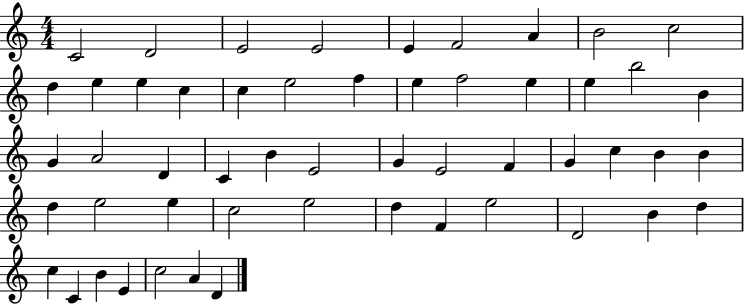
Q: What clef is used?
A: treble